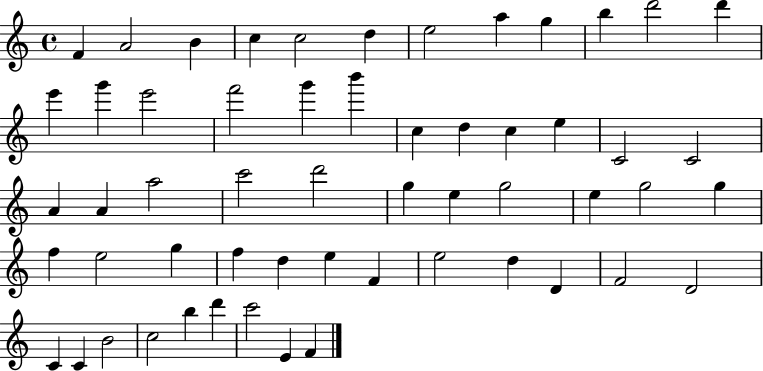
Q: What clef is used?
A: treble